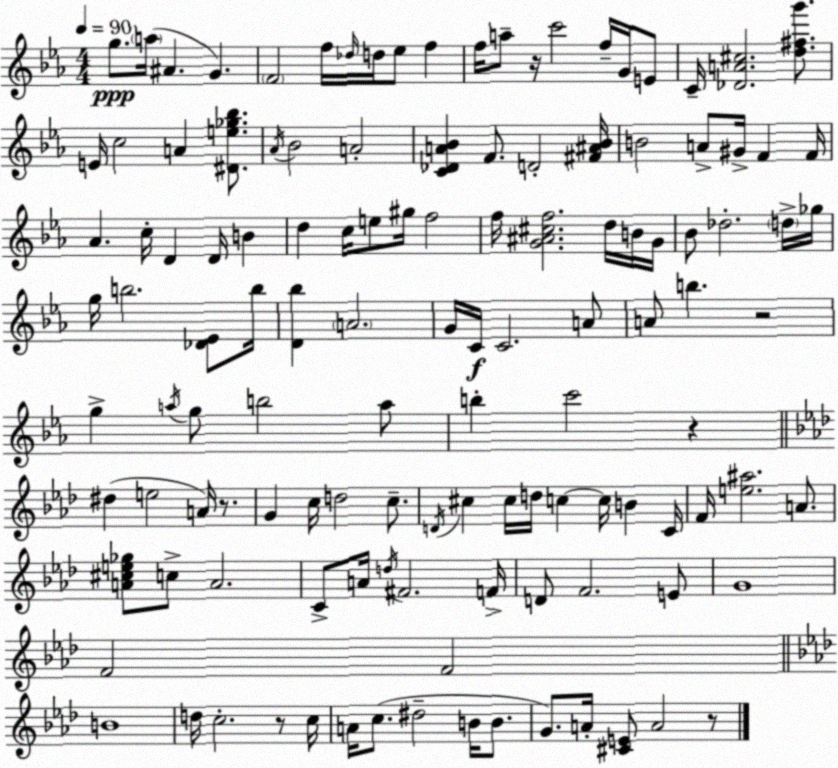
X:1
T:
M:4/4
L:1/8
Q:1/4=90
K:Eb
!ppp!g3/2 (=a/2 ^A3 G3) | F4 f/2 {_d/2} =d/2 e f2 | f/2 !tenuto!=a z/2 c'4 !tenuto!f/2 G/2 =E | !tenuto!C/2 [_D=A^c]6 [=d^fg']3/2 |
=E/2 c4 =A2 [^D=e_gb]3/2 | {/A/2} B4 .=A4 | [C_D=AB]2 F3/2 .=D4 [^F^AB]/2 | =B4 !accent!=A !accent!^G/2 F2 F/2 |
A3 .c/2 D2 D/2 =B2 | d2 c/2 =e ^g/2 f4 | f/2 [G^A^cf]6 d/2 =B/2 G/2 | B ._d6 !accent!=d/2 _g/2 |
g/2 =b6 [_DE] =b/2 | [Db]2 =A6 | G/2 !f!C/2 C6 =A | =A =b3 z4 |
!accent!g2 {/=a/2} g =b4 =a | .=b2 c'4 z2 ||
K:Ab
(^d2 =e4 =A/2) z3/2 | G2 c/2 =d4 !tenuto!c3/2 | {/=D/2} ^c2 ^c/2 =d/2 =c2- =c/2 =B2 =C/2 | F/2 [=e^a]6 =A3/2 |
[=A^c=e_g] !accent!=c =A6 | !accent!C =A/2 {/=d/2} ^F6 !accent!=F/2 | =D F6 =E | G8 |
F4 F4 ||
K:Ab
=B8 | =d/2 .c6 z c/2 | =A/2 (c3/2 !tenuto!^d4 =B/2 =B3/2 | G3/2) .=A/2 [^C=E] =A4 z |]